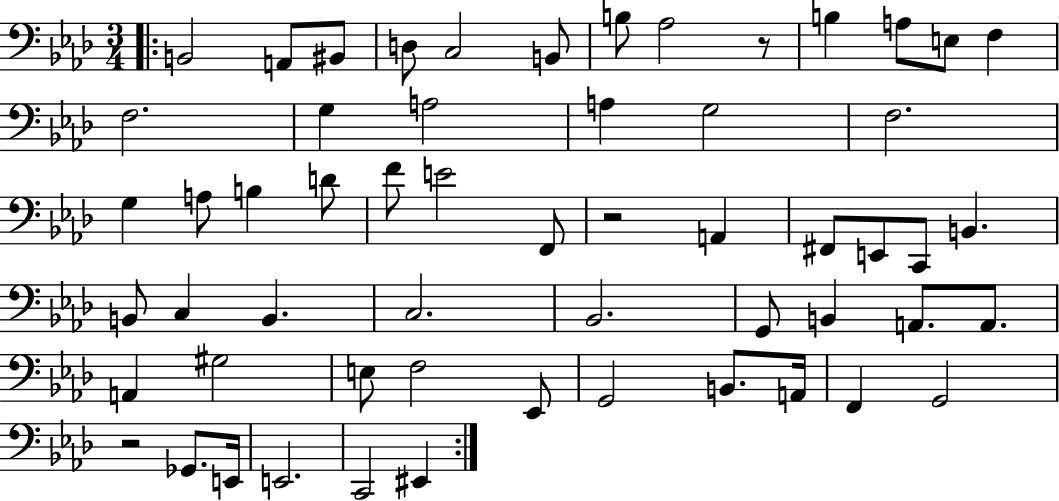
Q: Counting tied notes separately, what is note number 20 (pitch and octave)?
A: A3